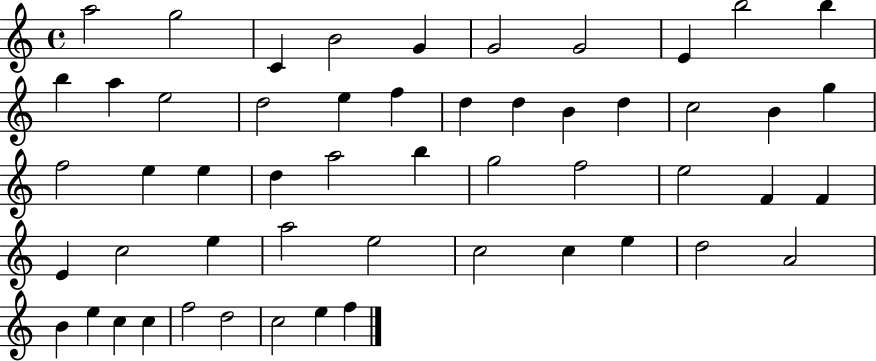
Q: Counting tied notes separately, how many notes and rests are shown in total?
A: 53